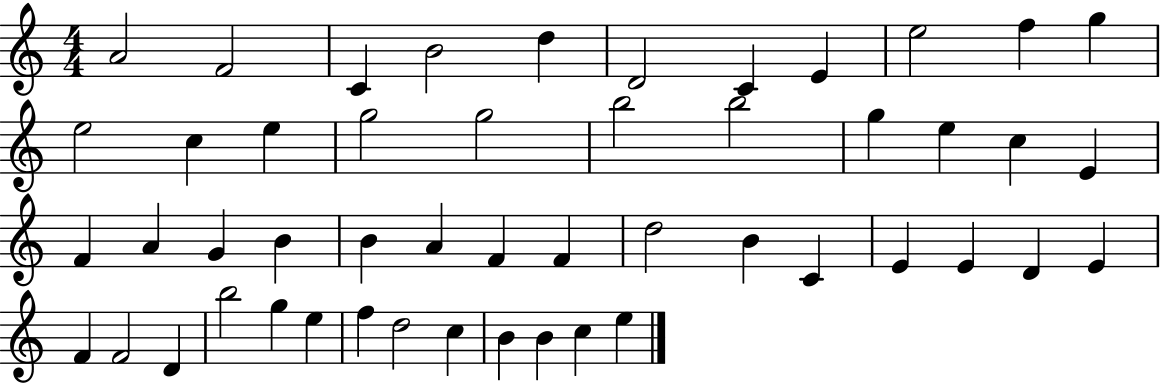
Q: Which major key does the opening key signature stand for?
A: C major